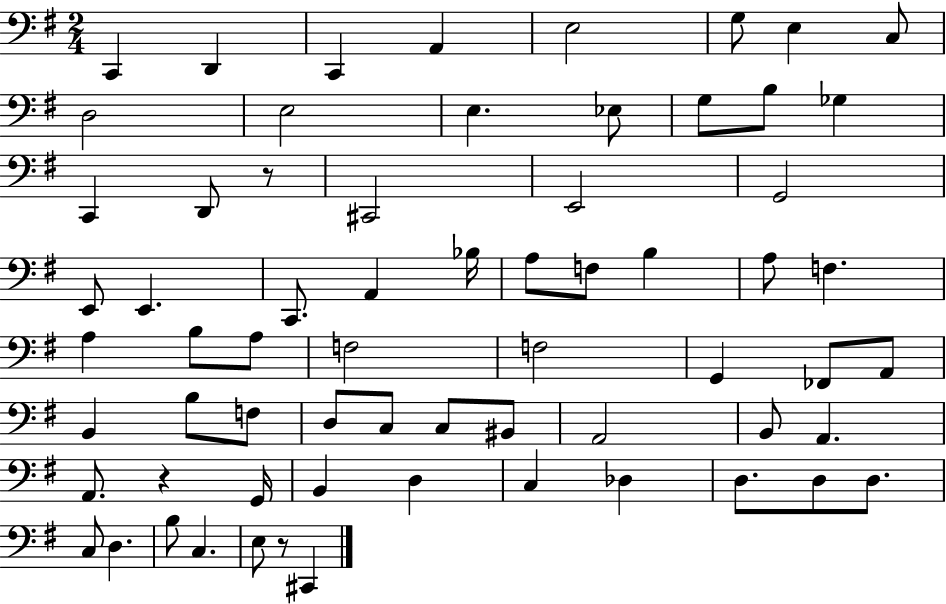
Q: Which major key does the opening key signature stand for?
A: G major